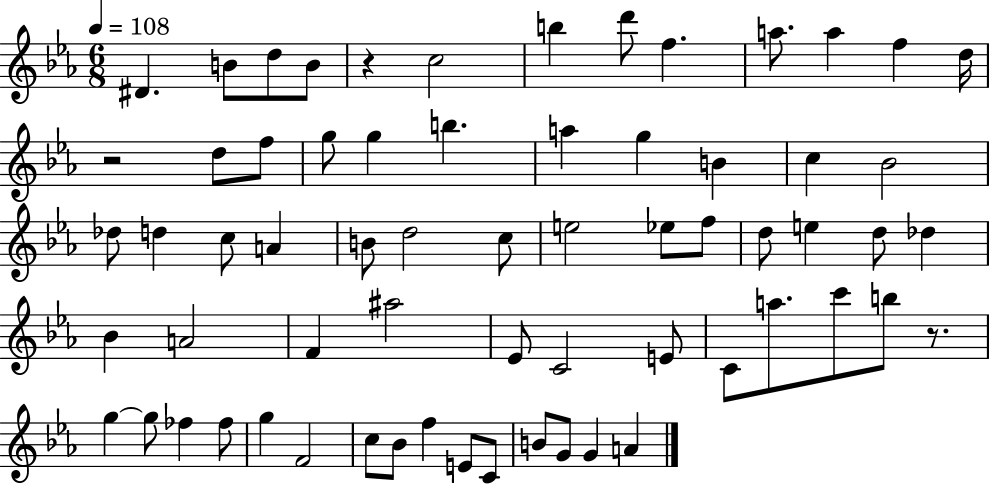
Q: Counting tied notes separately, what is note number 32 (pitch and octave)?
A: F5